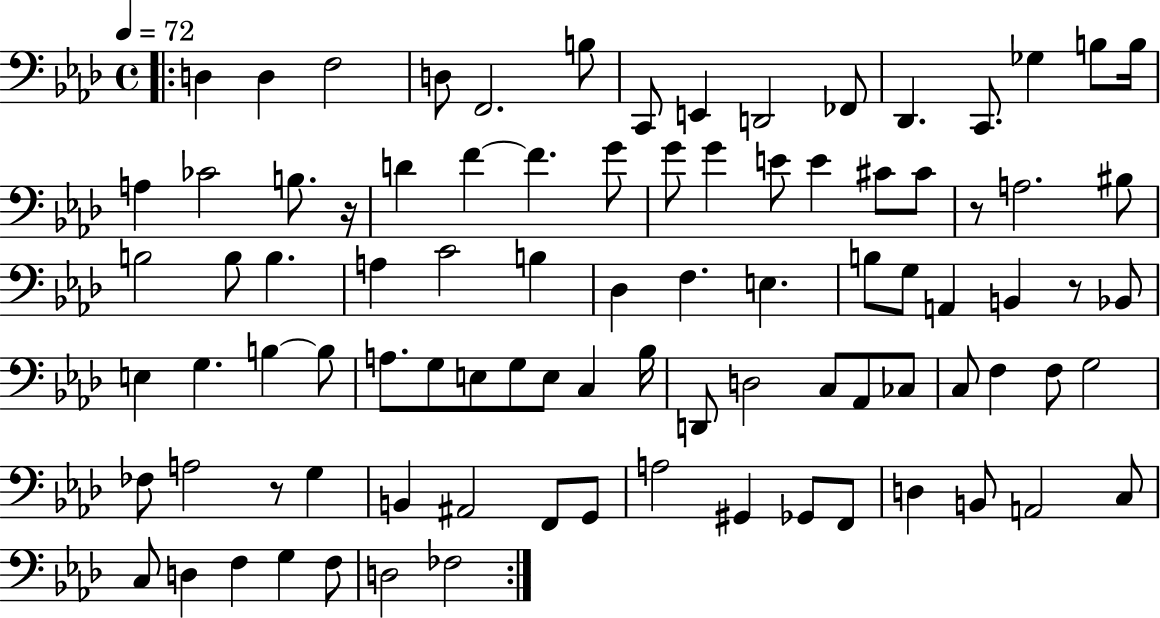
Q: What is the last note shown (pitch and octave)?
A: Fb3